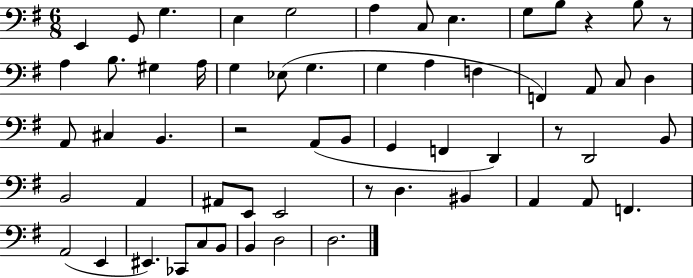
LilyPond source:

{
  \clef bass
  \numericTimeSignature
  \time 6/8
  \key g \major
  e,4 g,8 g4. | e4 g2 | a4 c8 e4. | g8 b8 r4 b8 r8 | \break a4 b8. gis4 a16 | g4 ees8( g4. | g4 a4 f4 | f,4) a,8 c8 d4 | \break a,8 cis4 b,4. | r2 a,8( b,8 | g,4 f,4 d,4) | r8 d,2 b,8 | \break b,2 a,4 | ais,8 e,8 e,2 | r8 d4. bis,4 | a,4 a,8 f,4. | \break a,2( e,4 | eis,4.) ces,8 c8 b,8 | b,4 d2 | d2. | \break \bar "|."
}